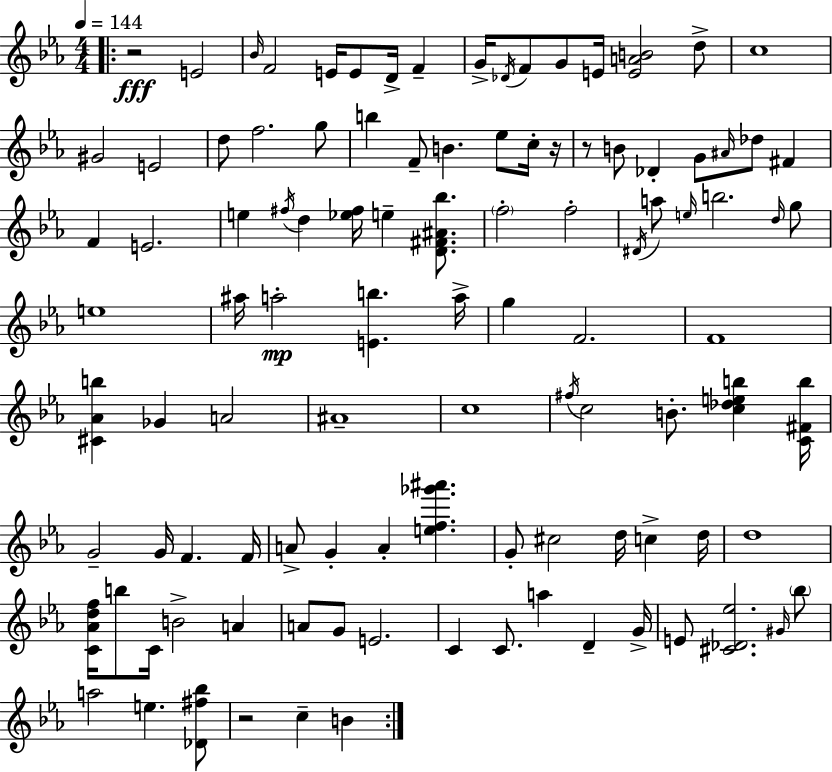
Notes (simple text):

R/h E4/h {Bb4/s} F4/h E4/s E4/e D4/s F4/q G4/s {Db4/s} F4/e G4/e E4/s [E4,A4,B4]/h D5/e C5/w G#4/h E4/h D5/e F5/h. G5/e B5/q F4/e B4/q. Eb5/e C5/s R/s R/e B4/e Db4/q G4/e {A#4/s} Db5/e F#4/q F4/q E4/h. E5/q {F#5/s} D5/q [Eb5,F#5]/s E5/q [D4,F#4,A#4,Bb5]/e. F5/h F5/h {D#4/s} A5/e {E5/s} B5/h. {D5/s} G5/e E5/w A#5/s A5/h [E4,B5]/q. A5/s G5/q F4/h. F4/w [C#4,Ab4,B5]/q Gb4/q A4/h A#4/w C5/w {F#5/s} C5/h B4/e. [C5,Db5,E5,B5]/q [C4,F#4,B5]/s G4/h G4/s F4/q. F4/s A4/e G4/q A4/q [E5,F5,Gb6,A#6]/q. G4/e C#5/h D5/s C5/q D5/s D5/w [C4,Ab4,D5,F5]/s B5/e C4/s B4/h A4/q A4/e G4/e E4/h. C4/q C4/e. A5/q D4/q G4/s E4/e [C#4,Db4,Eb5]/h. {G#4/s} Bb5/e A5/h E5/q. [Db4,F#5,Bb5]/e R/h C5/q B4/q